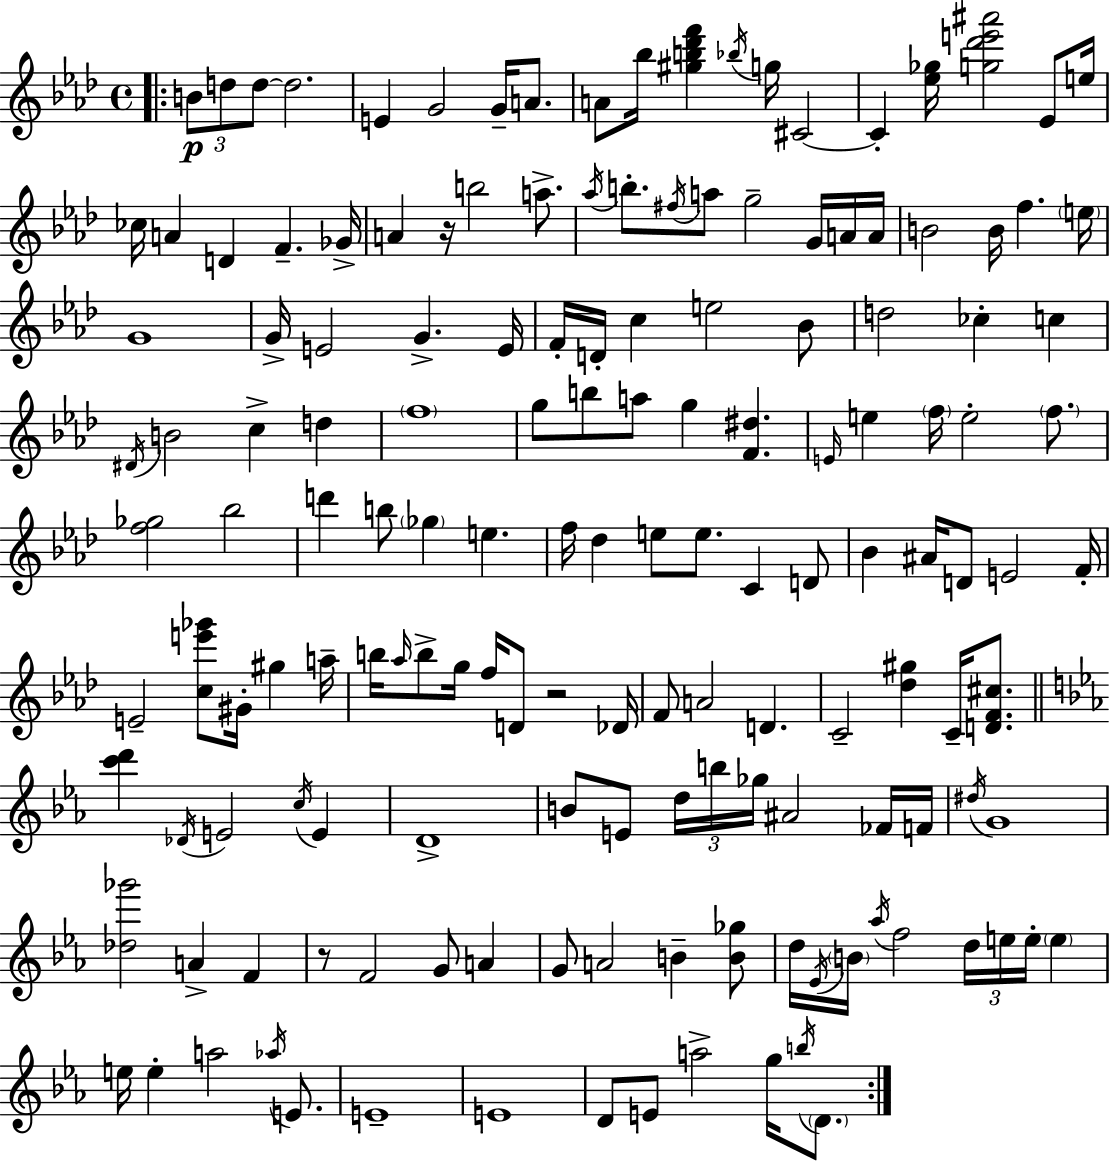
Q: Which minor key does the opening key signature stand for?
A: F minor